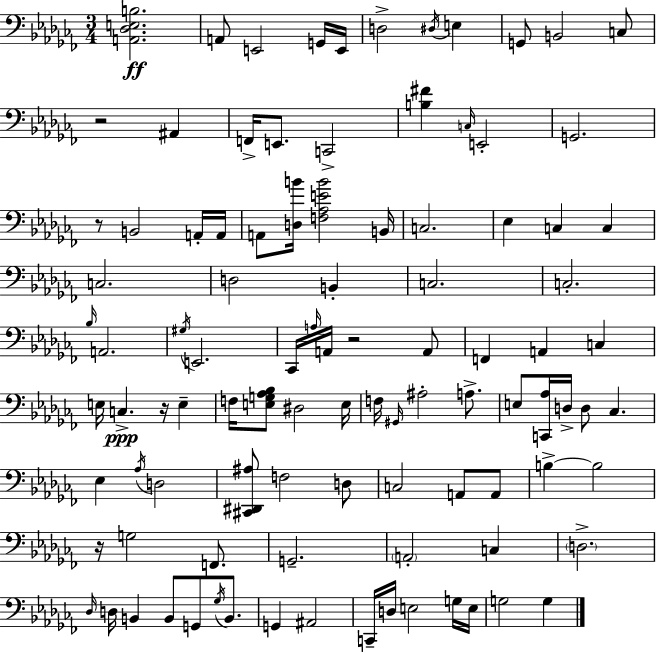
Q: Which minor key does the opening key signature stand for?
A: Ab minor